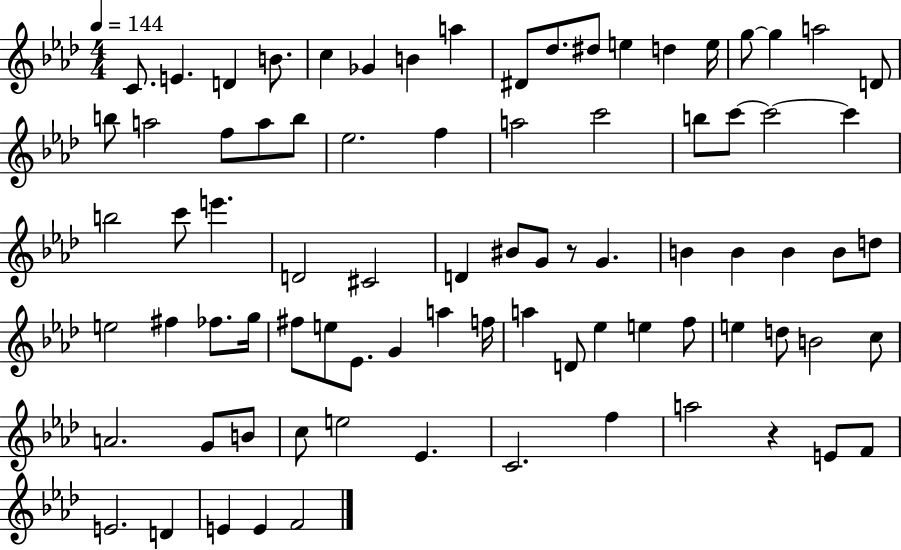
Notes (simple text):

C4/e. E4/q. D4/q B4/e. C5/q Gb4/q B4/q A5/q D#4/e Db5/e. D#5/e E5/q D5/q E5/s G5/e G5/q A5/h D4/e B5/e A5/h F5/e A5/e B5/e Eb5/h. F5/q A5/h C6/h B5/e C6/e C6/h C6/q B5/h C6/e E6/q. D4/h C#4/h D4/q B#4/e G4/e R/e G4/q. B4/q B4/q B4/q B4/e D5/e E5/h F#5/q Fb5/e. G5/s F#5/e E5/e Eb4/e. G4/q A5/q F5/s A5/q D4/e Eb5/q E5/q F5/e E5/q D5/e B4/h C5/e A4/h. G4/e B4/e C5/e E5/h Eb4/q. C4/h. F5/q A5/h R/q E4/e F4/e E4/h. D4/q E4/q E4/q F4/h